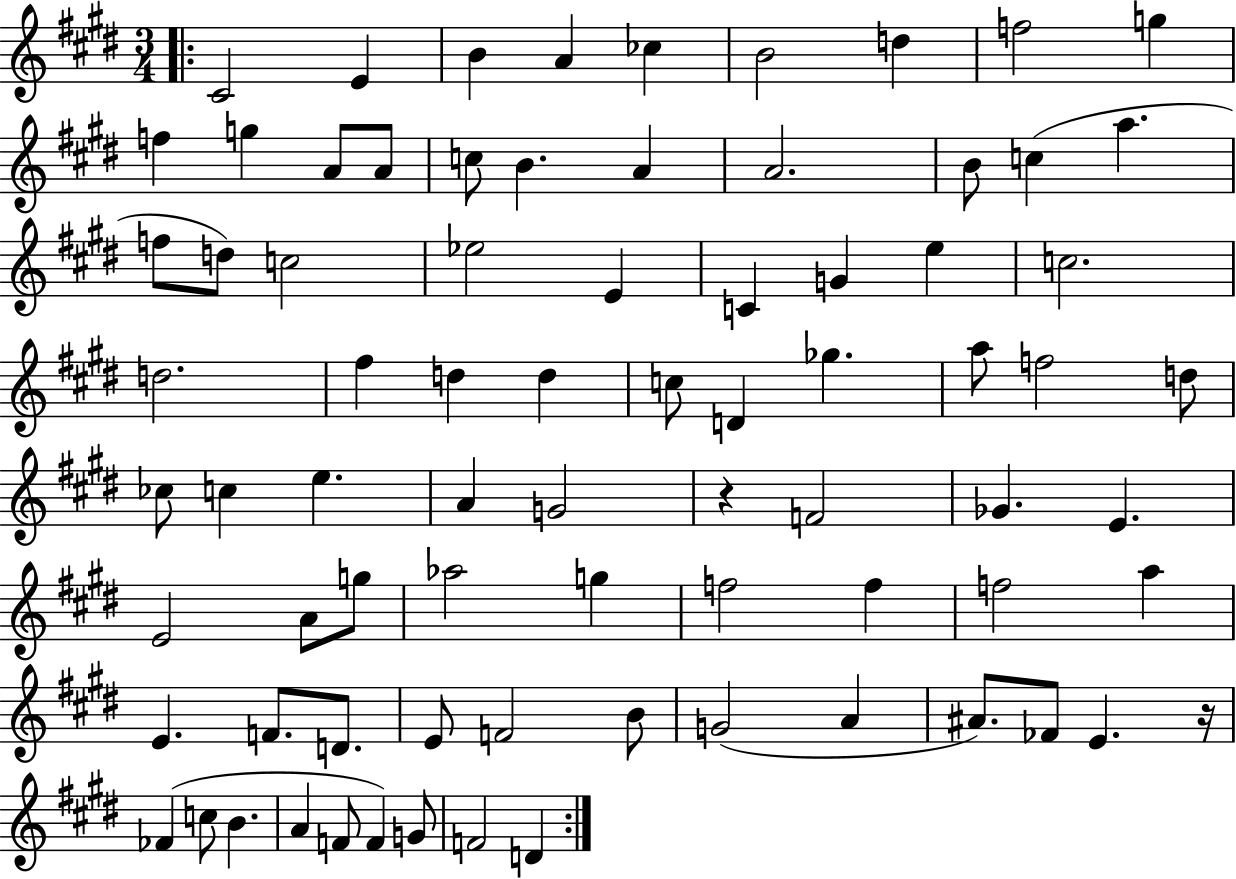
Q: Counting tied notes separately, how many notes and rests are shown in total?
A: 78